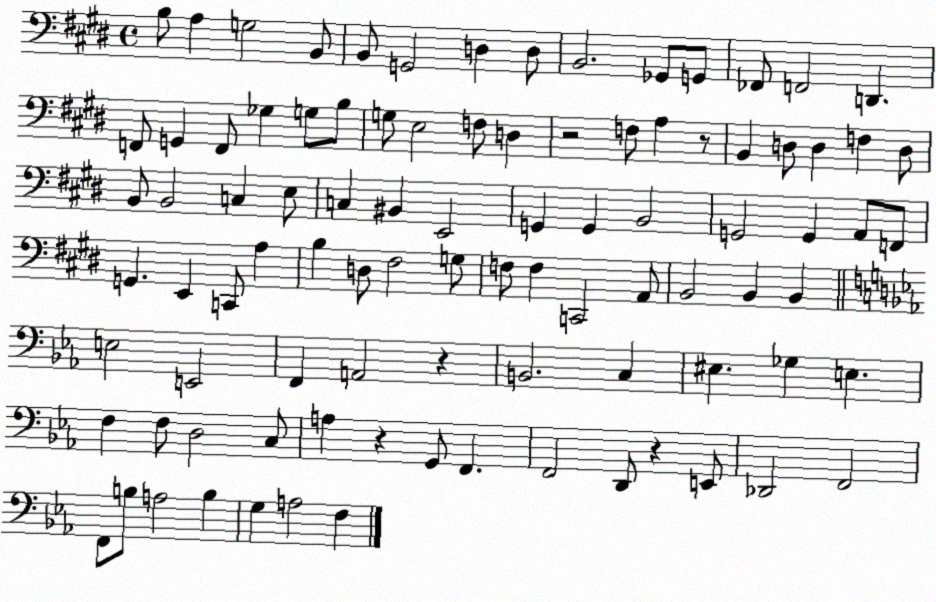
X:1
T:
M:C
L:1/8
K:E clef=bass
B, A,2 =G,4 B,, | B,, =G,,4 =D,2 =D, | B,,6 _G,, =G,, | _F,, =F,,4 =D,,3 |
=F,, =G,,2 =F,, _G,2 =G, B, | =G, E,4 =F, =D,2 | z4 =F, A,2 z | B,,2 =D, =D,2 =F,2 =D, |
B,, B,,4 =C,2 E, | =C,2 ^B,,2 E,,4 | =G,,2 =G,,2 B,,4 | =G,,4 =G,,2 A,, =F,, |
=G,,3 E,,2 =C,, A,2 | B,2 =D, F,4 =G, | =F, =F,2 =C,,4 A,, | B,,4 B,,2 B,,2 ||
K:Cm clef=bass
=E,4 =E,,4 | F,,2 =A,,4 z2 | =B,,6 C,2 | ^E,3 _G,2 =E,3 |
F,2 F, D,4 C, | =A,2 z2 G,, F,,3 | F,,4 D,, z2 =E,, | _D,,4 F,,4 |
F,, =B, =A,4 =B,2 | G,2 =A,4 F,2 |]